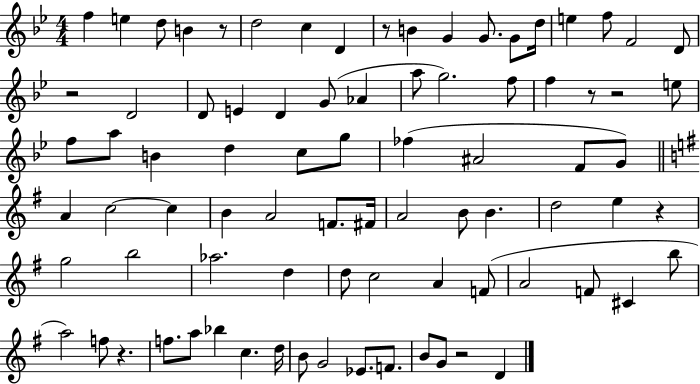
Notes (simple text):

F5/q E5/q D5/e B4/q R/e D5/h C5/q D4/q R/e B4/q G4/q G4/e. G4/e D5/s E5/q F5/e F4/h D4/e R/h D4/h D4/e E4/q D4/q G4/e Ab4/q A5/e G5/h. F5/e F5/q R/e R/h E5/e F5/e A5/e B4/q D5/q C5/e G5/e Fb5/q A#4/h F4/e G4/e A4/q C5/h C5/q B4/q A4/h F4/e. F#4/s A4/h B4/e B4/q. D5/h E5/q R/q G5/h B5/h Ab5/h. D5/q D5/e C5/h A4/q F4/e A4/h F4/e C#4/q B5/e A5/h F5/e R/q. F5/e. A5/e Bb5/q C5/q. D5/s B4/e G4/h Eb4/e. F4/e. B4/e G4/e R/h D4/q